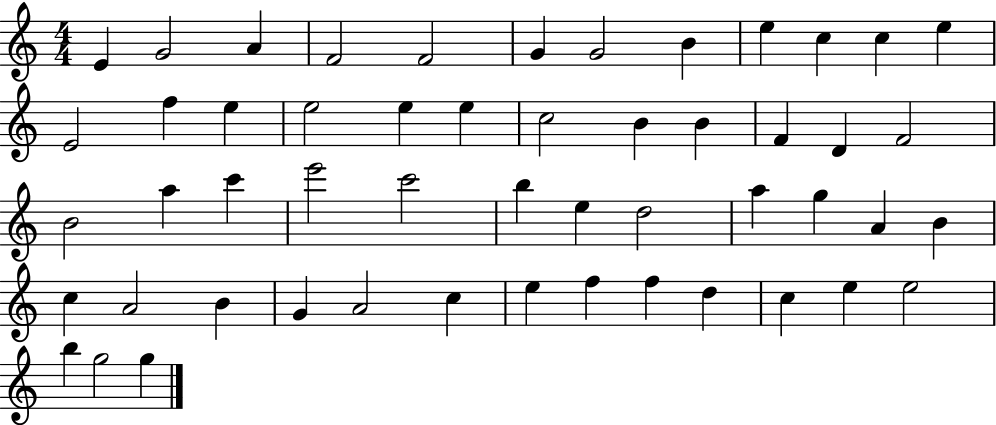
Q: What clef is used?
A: treble